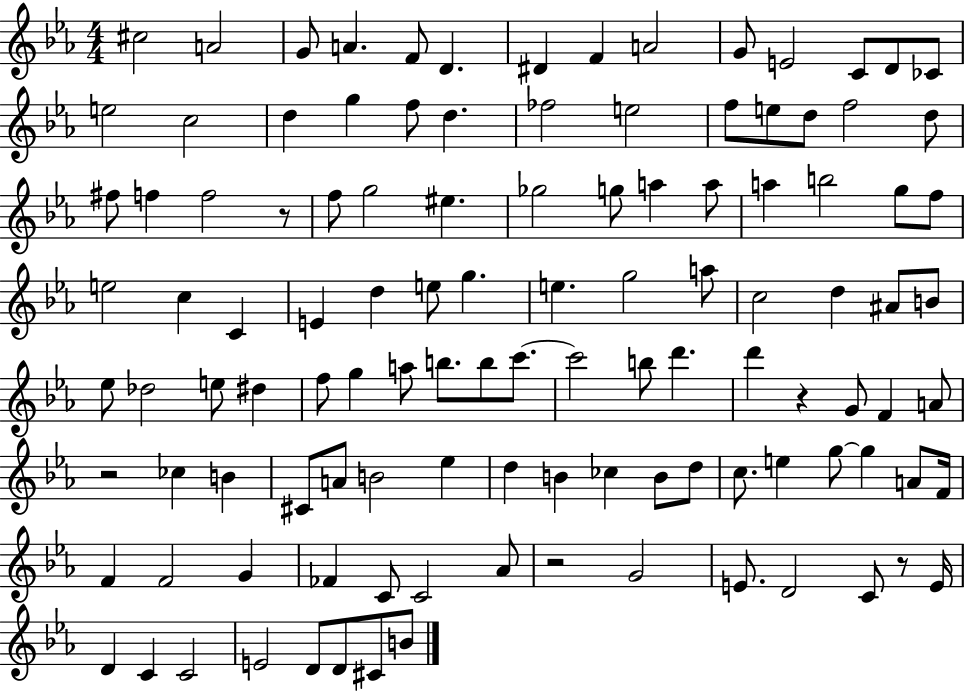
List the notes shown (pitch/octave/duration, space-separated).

C#5/h A4/h G4/e A4/q. F4/e D4/q. D#4/q F4/q A4/h G4/e E4/h C4/e D4/e Cb4/e E5/h C5/h D5/q G5/q F5/e D5/q. Fb5/h E5/h F5/e E5/e D5/e F5/h D5/e F#5/e F5/q F5/h R/e F5/e G5/h E#5/q. Gb5/h G5/e A5/q A5/e A5/q B5/h G5/e F5/e E5/h C5/q C4/q E4/q D5/q E5/e G5/q. E5/q. G5/h A5/e C5/h D5/q A#4/e B4/e Eb5/e Db5/h E5/e D#5/q F5/e G5/q A5/e B5/e. B5/e C6/e. C6/h B5/e D6/q. D6/q R/q G4/e F4/q A4/e R/h Cb5/q B4/q C#4/e A4/e B4/h Eb5/q D5/q B4/q Cb5/q B4/e D5/e C5/e. E5/q G5/e G5/q A4/e F4/s F4/q F4/h G4/q Fb4/q C4/e C4/h Ab4/e R/h G4/h E4/e. D4/h C4/e R/e E4/s D4/q C4/q C4/h E4/h D4/e D4/e C#4/e B4/e